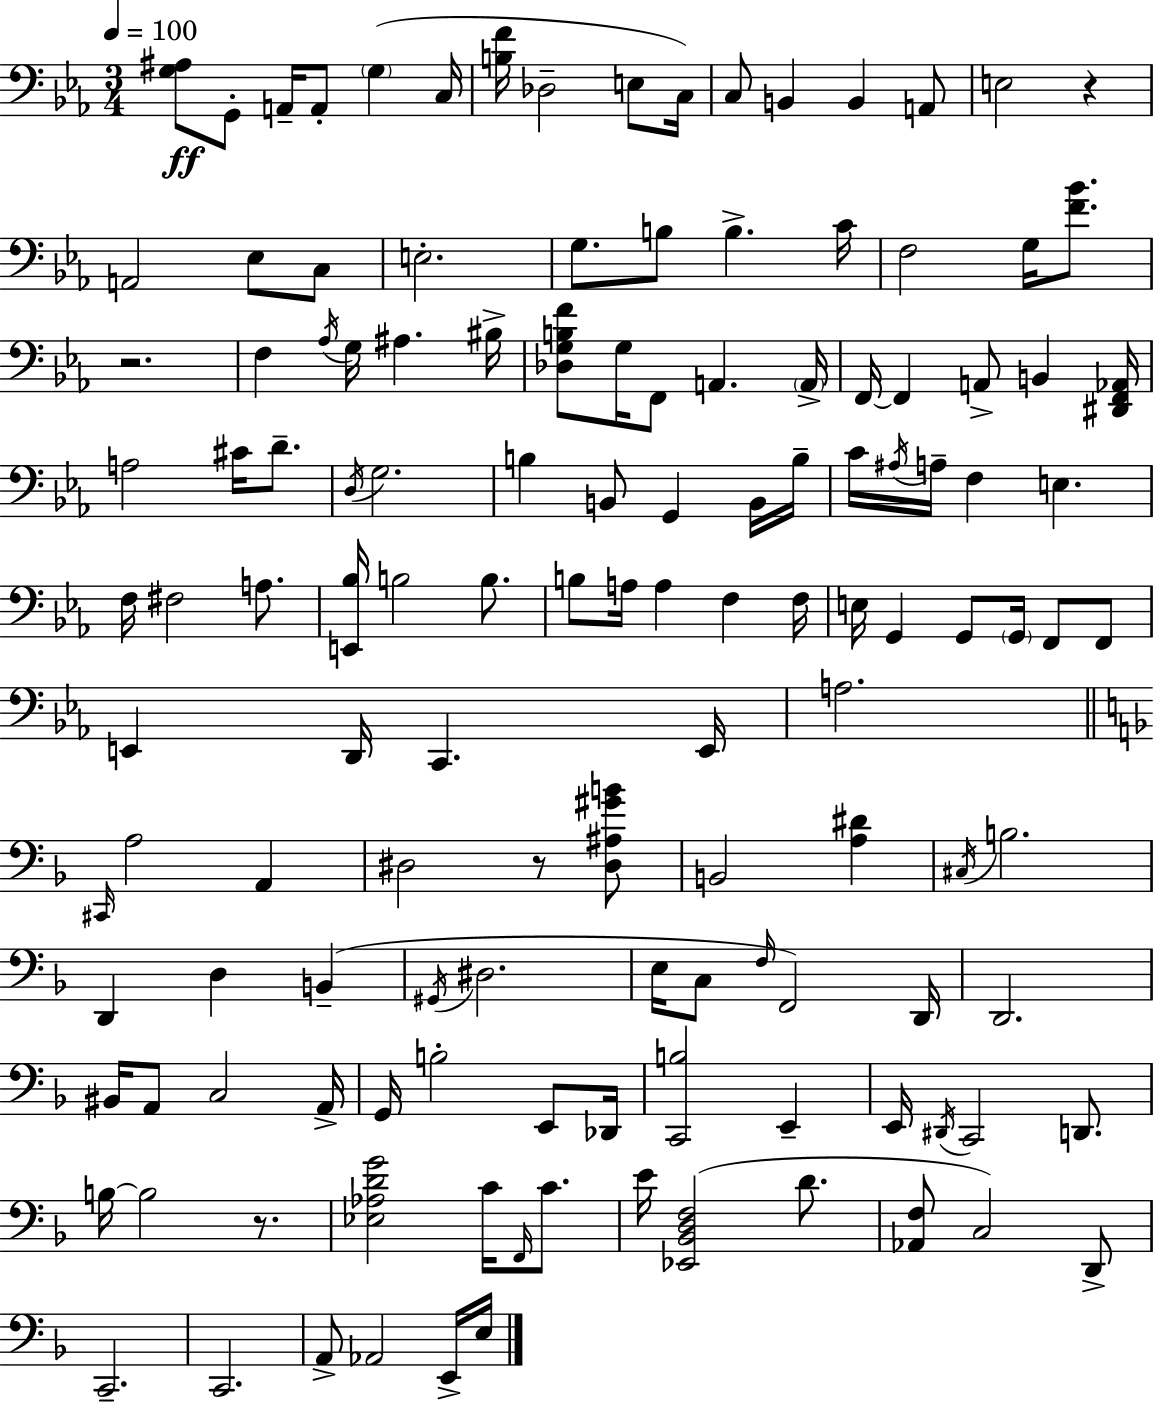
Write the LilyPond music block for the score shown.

{
  \clef bass
  \numericTimeSignature
  \time 3/4
  \key c \minor
  \tempo 4 = 100
  <g ais>8\ff g,8-. a,16-- a,8-. \parenthesize g4( c16 | <b f'>16 des2-- e8 c16) | c8 b,4 b,4 a,8 | e2 r4 | \break a,2 ees8 c8 | e2.-. | g8. b8 b4.-> c'16 | f2 g16 <f' bes'>8. | \break r2. | f4 \acciaccatura { aes16 } g16 ais4. bis16-> | <des g b f'>8 g16 f,8 a,4. \parenthesize a,16-> | f,16~ f,4 a,8-> b,4 <dis, f, aes,>16 | \break a2 cis'16 d'8.-- | \acciaccatura { d16 } g2. | b4 b,8 g,4 b,16 b16-- | c'16 \acciaccatura { ais16 } a16-- f4 e4. | \break f16 fis2 a8. | <e, bes>16 b2 b8. | b8 a16 a4 f4 f16 | e16 g,4 g,8 \parenthesize g,16 f,8 f,8 | \break e,4 d,16 c,4. e,16 | a2. | \bar "||" \break \key d \minor \grace { cis,16 } a2 a,4 | dis2 r8 <dis ais gis' b'>8 | b,2 <a dis'>4 | \acciaccatura { cis16 } b2. | \break d,4 d4 b,4--( | \acciaccatura { gis,16 } dis2. | e16 c8 \grace { f16 }) f,2 d,16 | d,2. | \break bis,16 a,8 c2 a,16-> | g,16 b2-. e,8 des,16 | <c, b>2 e,4-- | e,16 \acciaccatura { dis,16 } c,2 d,8. | \break b16~ b2 r8. | <ees aes d' g'>2 c'16 \grace { f,16 } c'8. | e'16 <ees, bes, d f>2( d'8. | <aes, f>8 c2) d,8-> | \break c,2.-- | c,2. | a,8-> aes,2 e,16-> e16 | \bar "|."
}